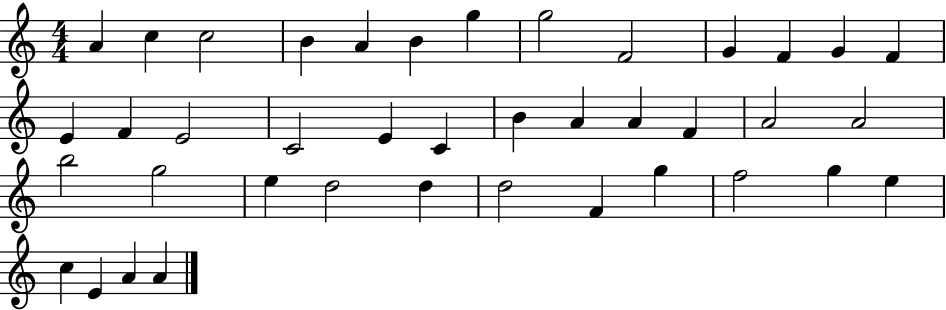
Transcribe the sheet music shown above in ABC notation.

X:1
T:
M:4/4
L:1/8
K:C
A2 c2 c4 | B2 A2 B2 g2 | g4 F4 | G2 F2 G2 F2 |
E2 F2 E4 | C4 E2 C2 | B2 A2 A2 F2 | A4 A4 |
b4 g4 | e2 d4 d2 | d4 F2 g2 | f4 g2 e2 |
c2 E2 A2 A2 |]